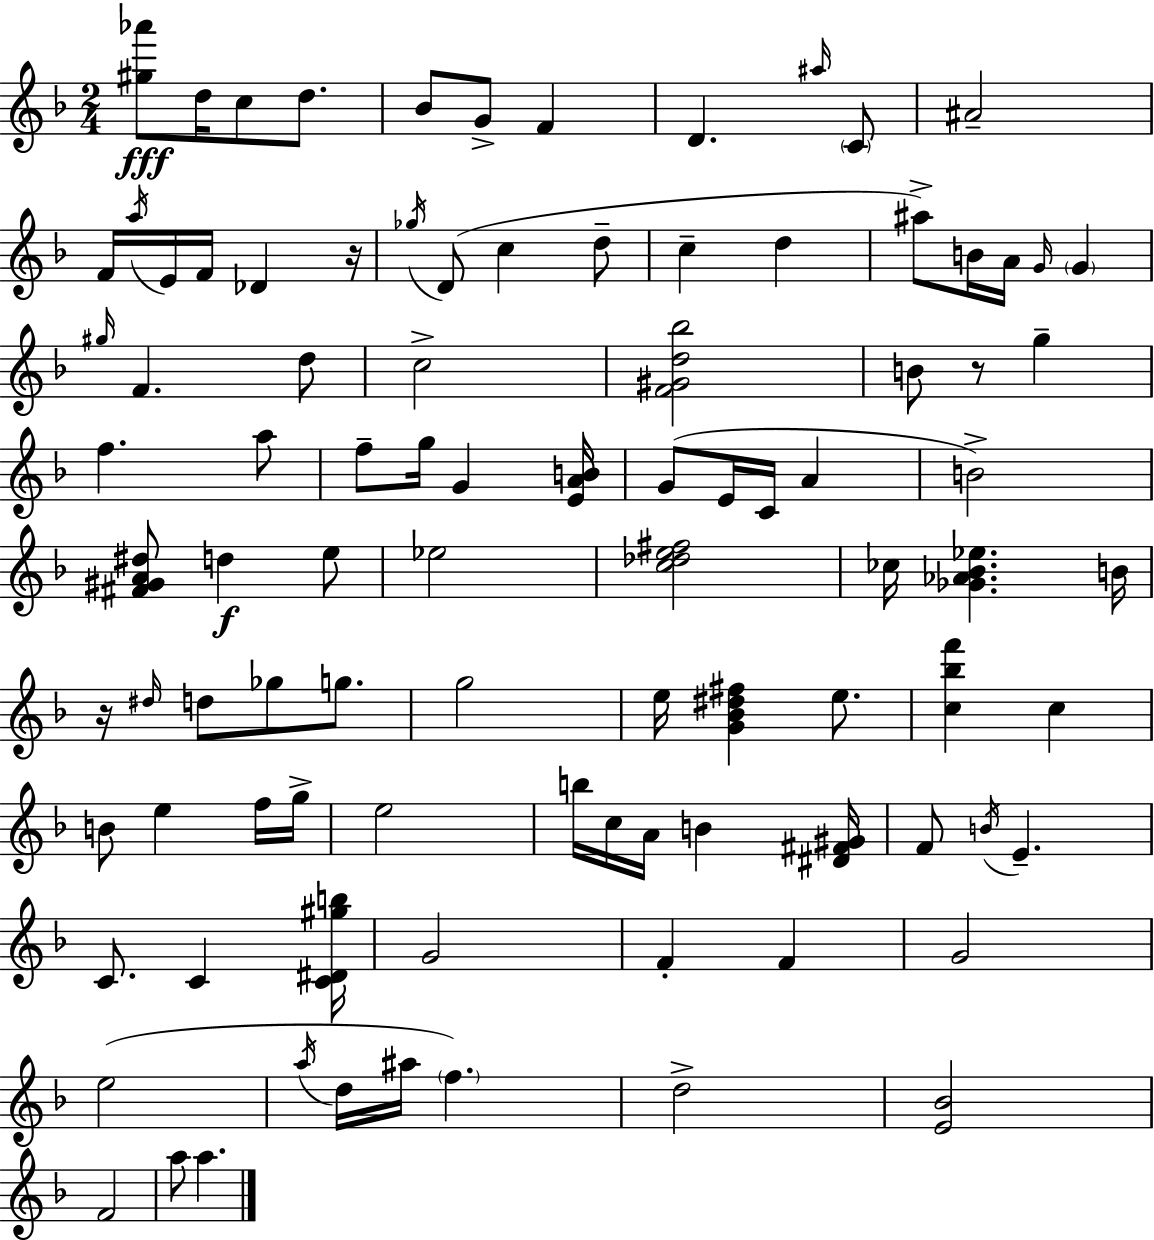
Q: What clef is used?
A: treble